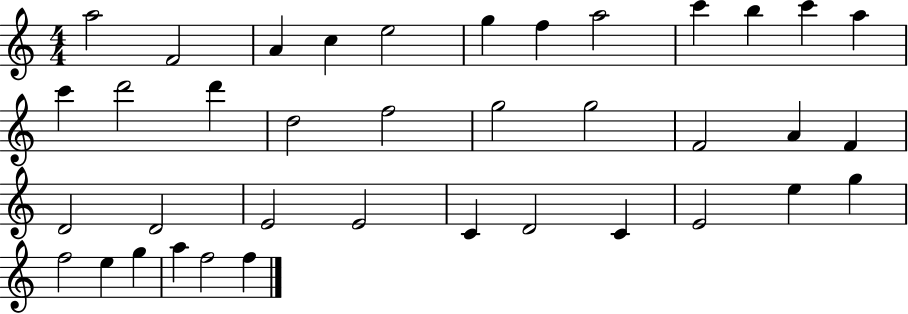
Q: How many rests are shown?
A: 0